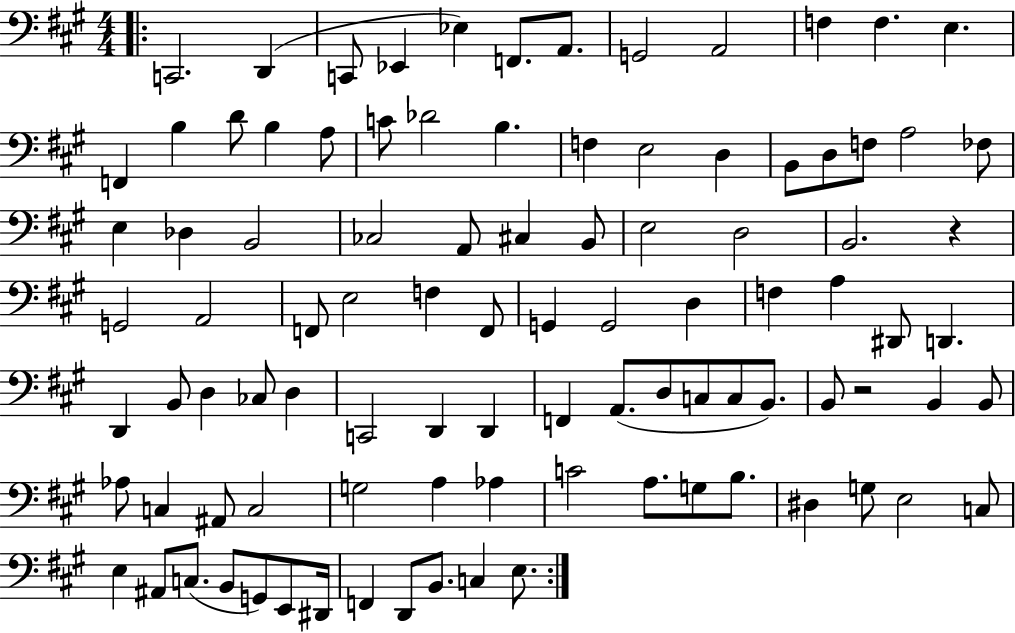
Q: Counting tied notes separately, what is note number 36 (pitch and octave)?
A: E3